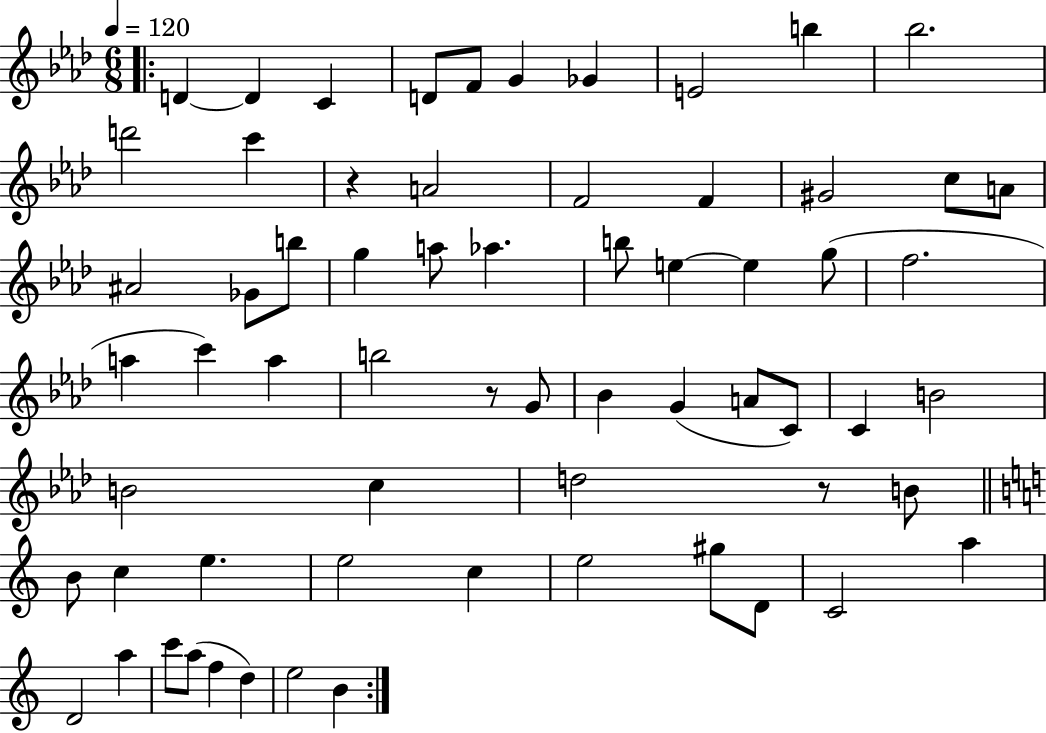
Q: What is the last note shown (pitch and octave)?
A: B4